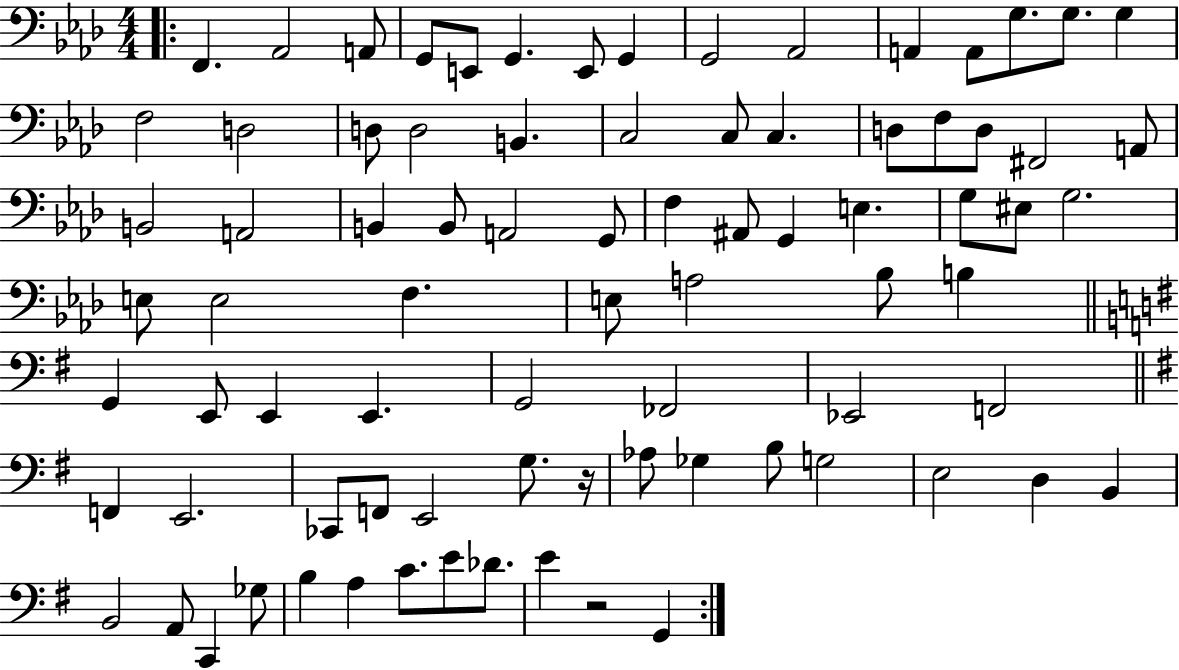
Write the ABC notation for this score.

X:1
T:
M:4/4
L:1/8
K:Ab clef=bass
|: F,,3 A,,4 =A,, | G,, =E,, G,,3 =E,, G,,2 | G,,4 A,,4 | =A,,2 =A,, G,3/2 G,3/2 G,2 |
F,4 =D,4 | =D, =D,4 =B,,3 | C,4 C, C,3 | =D, F, =D, ^F,,4 =A,, |
=B,,4 =A,,4 | =B,,2 =B,, =A,,4 G,, | F,2 ^A,, G,,2 =E,3 | G, ^E, G,6 |
=E, =E,4 F,3 | =E, =A,4 B, =B,2 ||
K:G clef=bass
G,,2 E,, E,,2 E,,3 | G,,4 _F,,4 | _E,,4 =F,,4 ||
K:Em clef=bass
=F,,2 E,,6 | _C,, =F,, E,,4 G,3/2 z/2 | _A, _G,2 B, =G,4 | E,4 D,2 B,,2 |
B,,4 A,, C,,2 _G, | B,2 A,2 C3/2 E _D3/2 | E2 z4 G,,2 :|